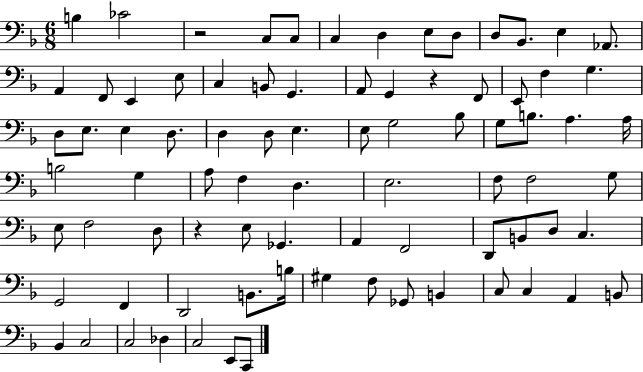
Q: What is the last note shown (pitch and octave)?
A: C2